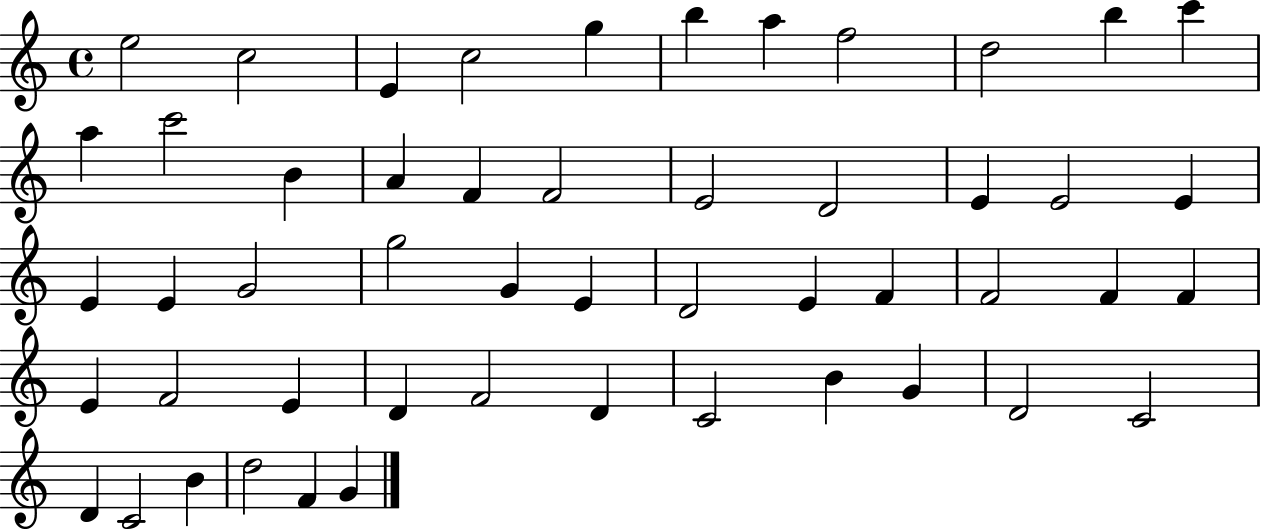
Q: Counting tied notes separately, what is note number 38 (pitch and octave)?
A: D4